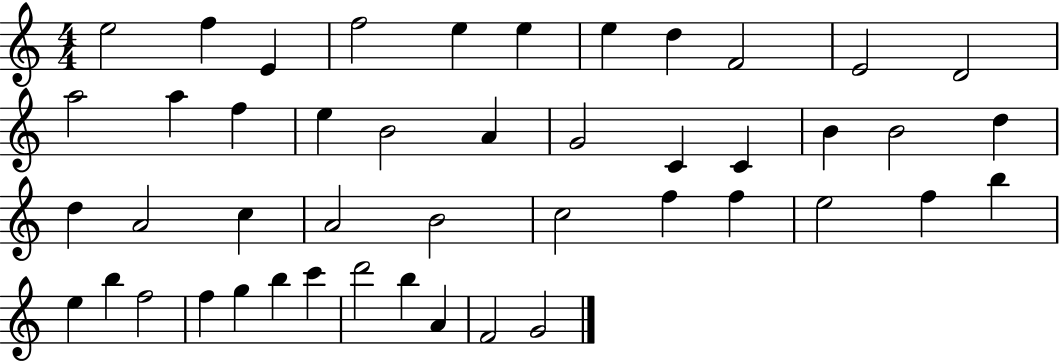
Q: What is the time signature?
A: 4/4